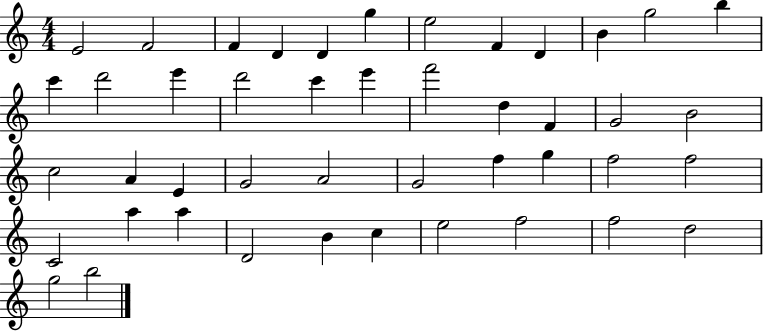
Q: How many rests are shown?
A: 0